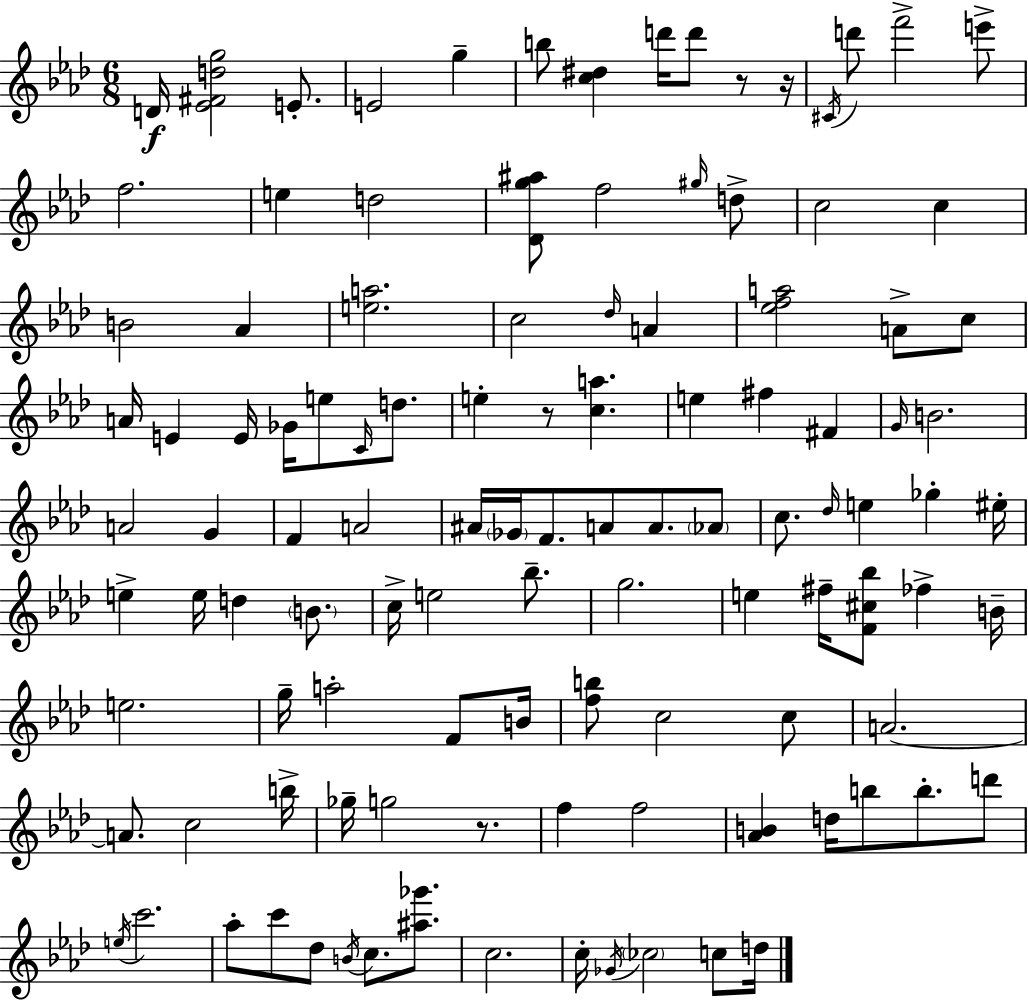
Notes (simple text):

D4/s [Eb4,F#4,D5,G5]/h E4/e. E4/h G5/q B5/e [C5,D#5]/q D6/s D6/e R/e R/s {C#4/s} D6/e F6/h E6/e F5/h. E5/q D5/h [Db4,G5,A#5]/e F5/h {G#5/s} D5/e C5/h C5/q B4/h Ab4/q [E5,A5]/h. C5/h {Db5/s} A4/q [Eb5,F5,A5]/h A4/e C5/e A4/s E4/q E4/s Gb4/s E5/e {C4/s} D5/e. E5/q R/e [C5,A5]/q. E5/q F#5/q F#4/q {G4/s} B4/h. A4/h G4/q F4/q A4/h A#4/s Gb4/s F4/e. A4/e A4/e. Ab4/e C5/e. {Db5/s} E5/q Gb5/q E#5/s E5/q E5/s D5/q B4/e. C5/s E5/h Bb5/e. G5/h. E5/q F#5/s [F4,C#5,Bb5]/e Fb5/q B4/s E5/h. G5/s A5/h F4/e B4/s [F5,B5]/e C5/h C5/e A4/h. A4/e. C5/h B5/s Gb5/s G5/h R/e. F5/q F5/h [Ab4,B4]/q D5/s B5/e B5/e. D6/e {E5/s} C6/h. Ab5/e C6/e Db5/e {B4/s} C5/e. [A#5,Gb6]/e. C5/h. C5/s {Gb4/s} Cb5/h C5/e D5/s